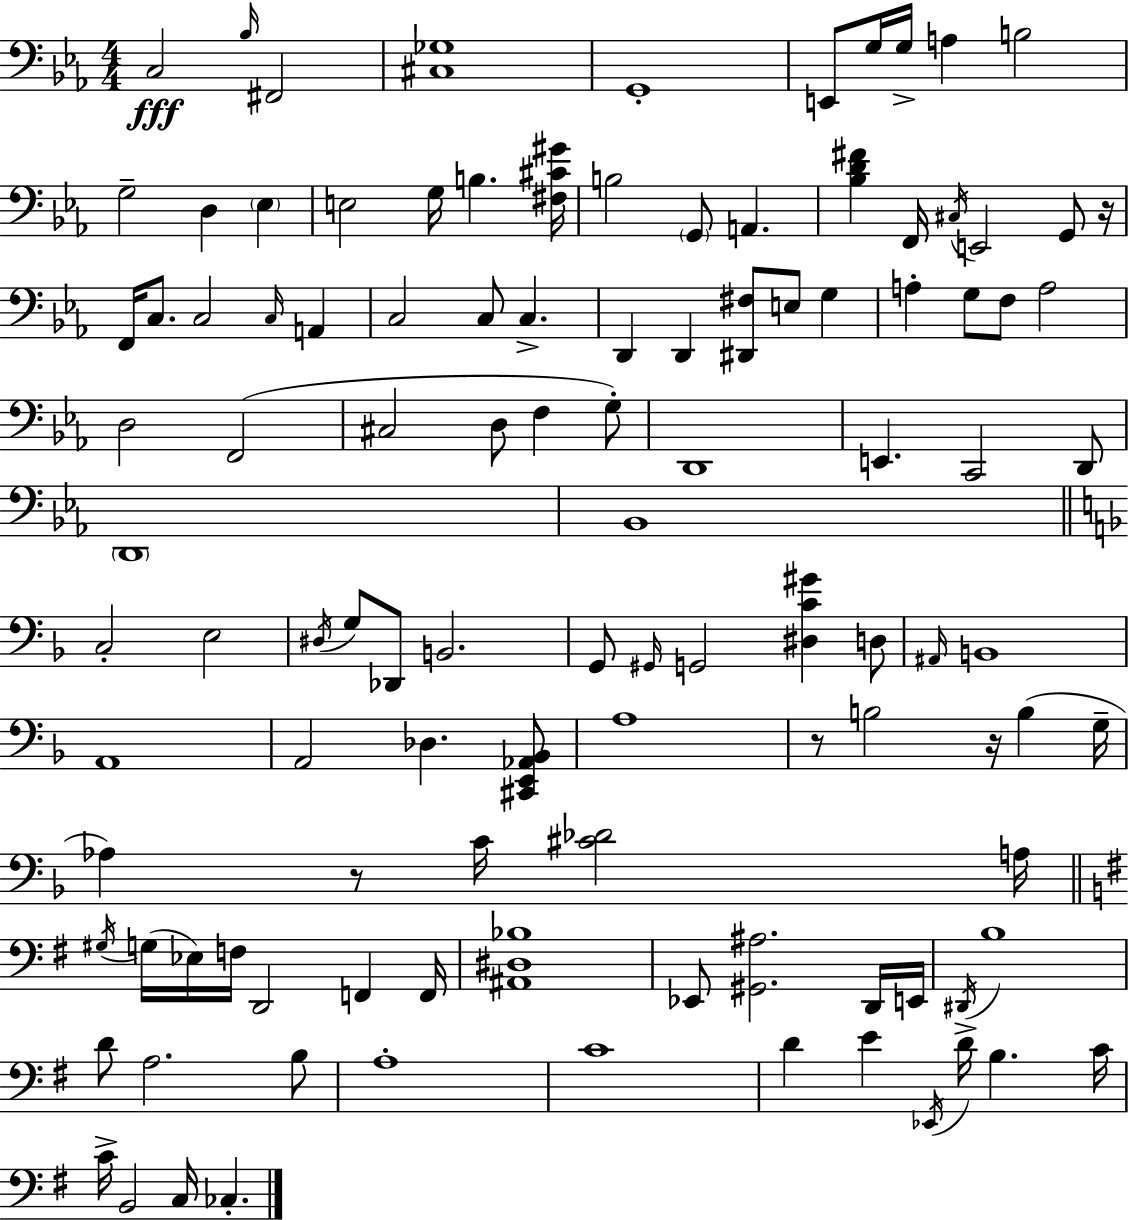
X:1
T:
M:4/4
L:1/8
K:Cm clef=bass
!fff!C,4 {B,/2} ^F,,4 | [^C,_G,]8 | .G,,8 | =E,, G,/2 !accent!G,/2 =A,2 =B,4 |
!tenuto!G,4 D,2 E,2 | =E,4 G,/2 =B,3 [^F,^C^G]/2 | =B,4 G,, =A,,3 | [B,D^F]2 =F,,/2 {/^C,/2} =E,,4 G,, z/2 |
F,,/2 C,3/2 C,4 {C,/2} =A,,2 | C,4 C, !accent!C,3 | D,,2 D,,2 [^D,,^F,] =E, G,2 | .=A,2 G, F, =A,4 |
D,4 (F,,4 | ^C,4 D, F,2 .G,) | D,,8 | =E,,3 C,,4 D,, |
D,,8 | B,,8 ||
K:Dm clef=bass
.C,4 E,4 | {/^D,/2} G, _D,, =B,,6 | G,, {^G,,/2} =G,,4 [^D,C^G]2 =D, | {^A,,/2} =B,,8 |
A,,8 | A,,4 _D,3 [^C,,E,,_A,,B,,] | A,8 | z =B,4 z/2 (=B,2 !tenuto!G,/2 |
_A,2) z C/2 [^C_D]4 =A,/2 ||
K:G clef=bass
{/^G,/2} (=G,/2 _E,/2) =F,/2 D,,4 =F,,2 =F,,/2 | [^A,,^D,_B,]8 | _E,, [^G,,^A,]6 D,,/2 =E,,/2 | {/^D,,/2} B,8 |
D A,6 B, | .A,8 | C8 | D2 E2 {/_E,,/2} !accent!D/2 B,3 C/2 |
!accent!C/2 B,,4 C,/2 ._C,3 |]